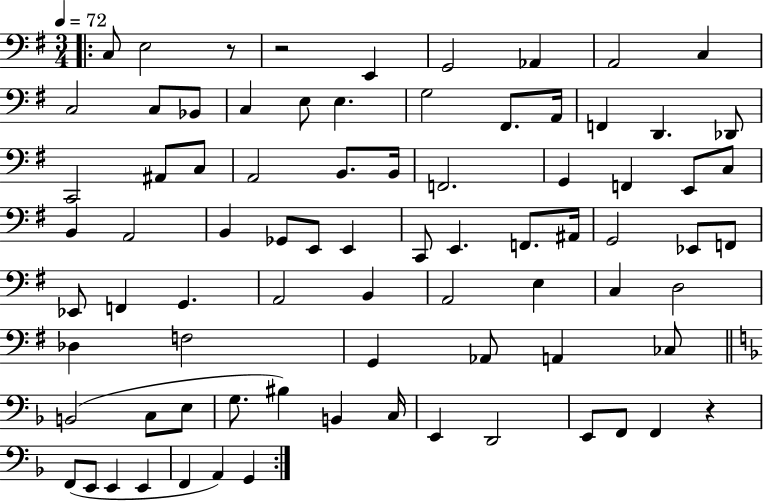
X:1
T:
M:3/4
L:1/8
Q:1/4=72
K:G clef=bass
|: C, E,4 z | z4 E,,2 | G,,4 _A,,2 | A,,4 C,2 |
C,4 C, _B,, | C,2 E, E,3 | G,4 F,,3/2 A,,/2 | =F,,2 D,,3 _D,, |
C,,4 ^A,, C, | A,,4 B,,3/2 B,,/2 | =F,,6 | G,,2 =F,,2 E,, C, |
B,,2 A,,4 | B,,2 _G,, E,, E,,2 | C,, E,,3 =F,,3/2 ^A,,/2 | G,,4 _E,, =F,, |
_E,, =F,,2 G,,3 | A,,4 B,,2 | A,,4 E,2 | C,2 D,4 |
_D,2 =F,4 | G,,2 _A,, =A,,2 _C, ||
K:F clef=bass
(=B,,4 C, E, | G,3/2 ^B,2) =B,,2 C,/2 | E,,2 D,,4 | E,, F,, F,,2 z2 |
(F,, E,, E,,2 E,,2 | F,,2 A,,2) G,,2 :|